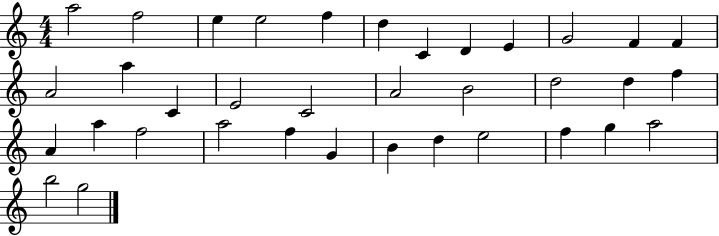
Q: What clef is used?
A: treble